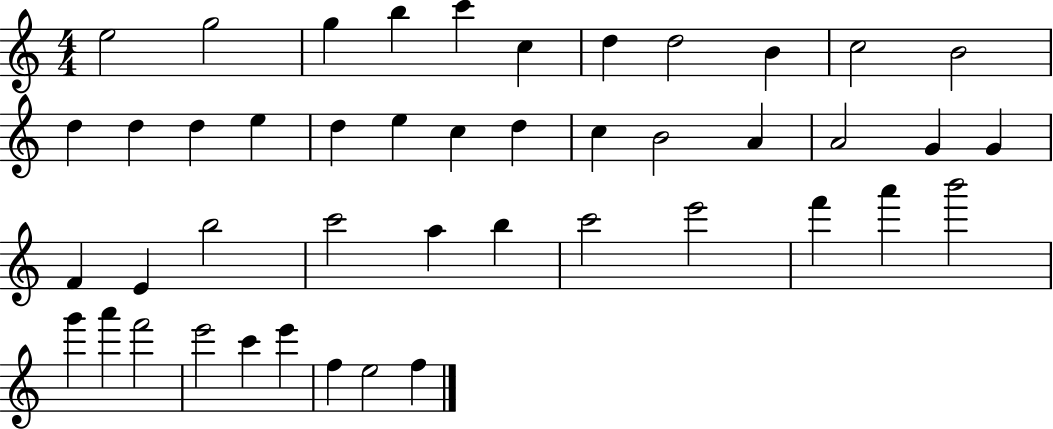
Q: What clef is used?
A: treble